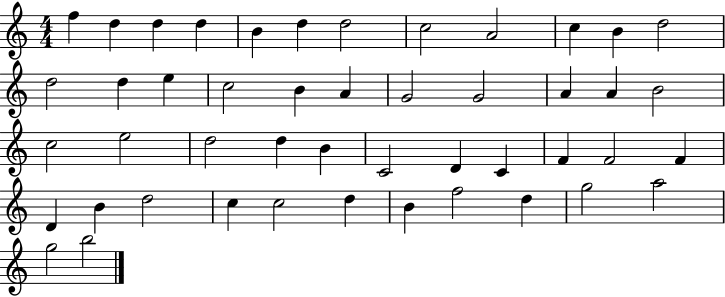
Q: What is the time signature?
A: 4/4